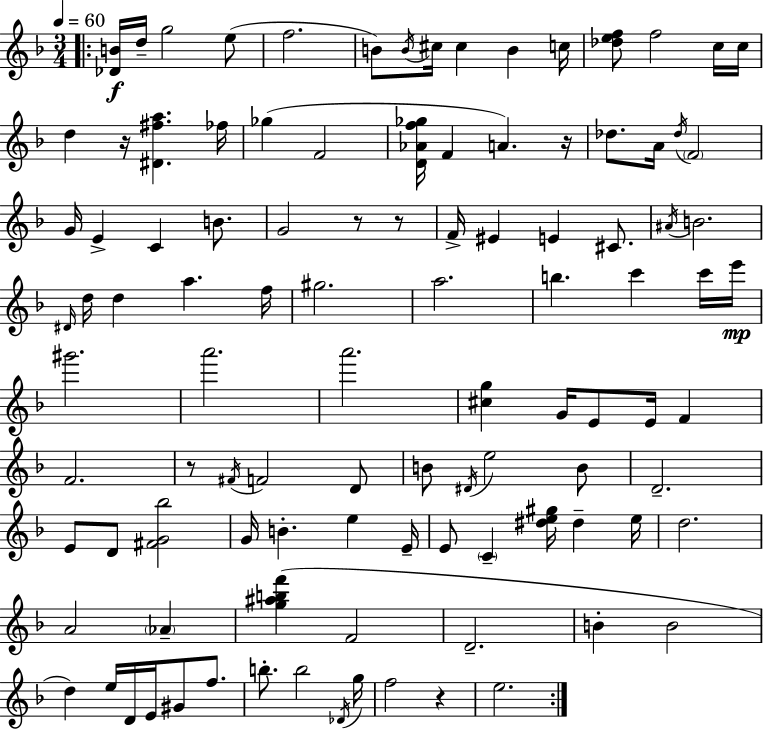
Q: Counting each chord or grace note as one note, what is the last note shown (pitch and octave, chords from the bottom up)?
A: E5